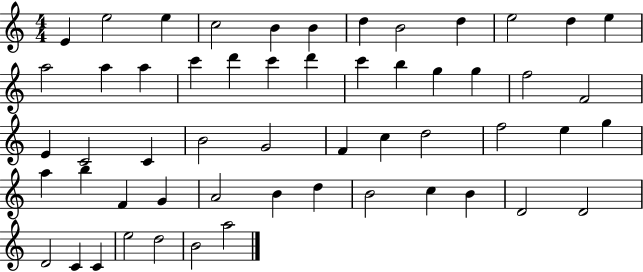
{
  \clef treble
  \numericTimeSignature
  \time 4/4
  \key c \major
  e'4 e''2 e''4 | c''2 b'4 b'4 | d''4 b'2 d''4 | e''2 d''4 e''4 | \break a''2 a''4 a''4 | c'''4 d'''4 c'''4 d'''4 | c'''4 b''4 g''4 g''4 | f''2 f'2 | \break e'4 c'2 c'4 | b'2 g'2 | f'4 c''4 d''2 | f''2 e''4 g''4 | \break a''4 b''4 f'4 g'4 | a'2 b'4 d''4 | b'2 c''4 b'4 | d'2 d'2 | \break d'2 c'4 c'4 | e''2 d''2 | b'2 a''2 | \bar "|."
}